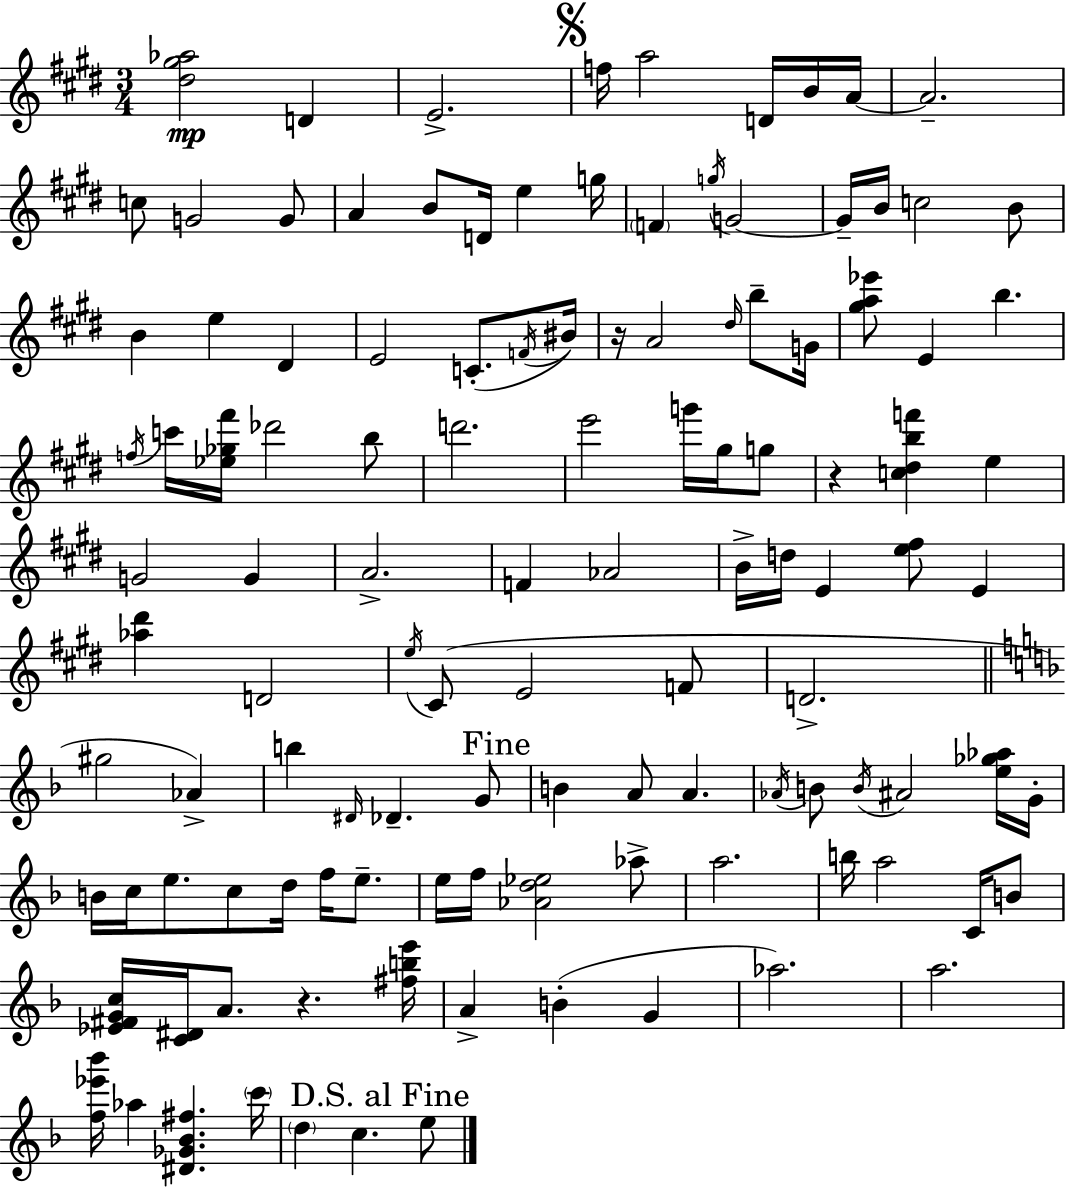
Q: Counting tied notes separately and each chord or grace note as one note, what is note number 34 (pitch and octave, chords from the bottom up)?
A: B5